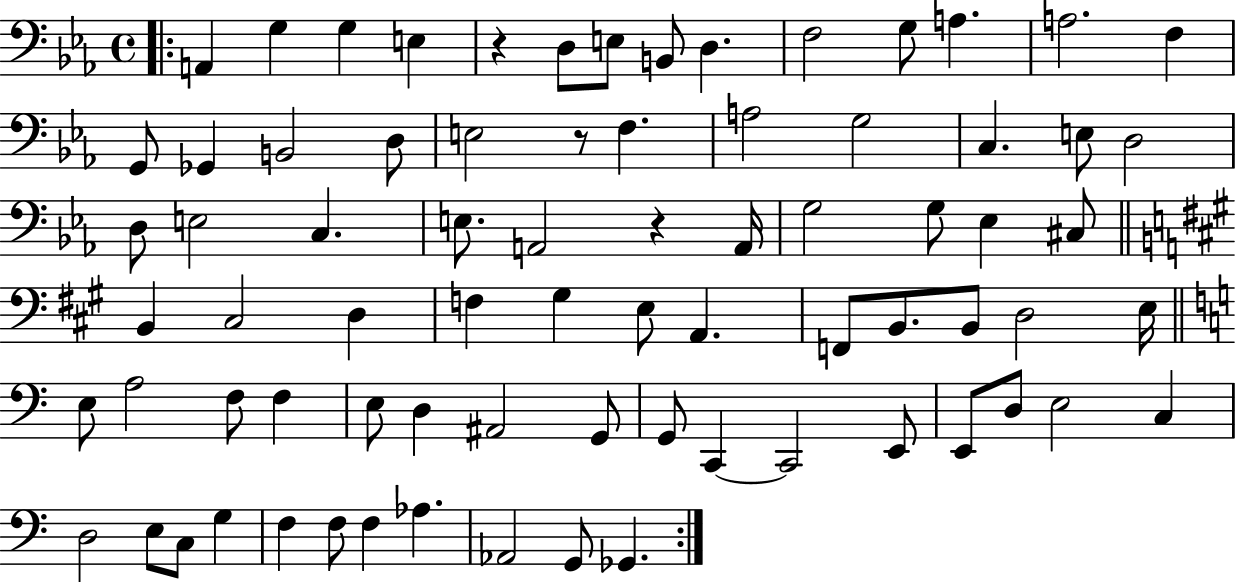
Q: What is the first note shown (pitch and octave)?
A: A2